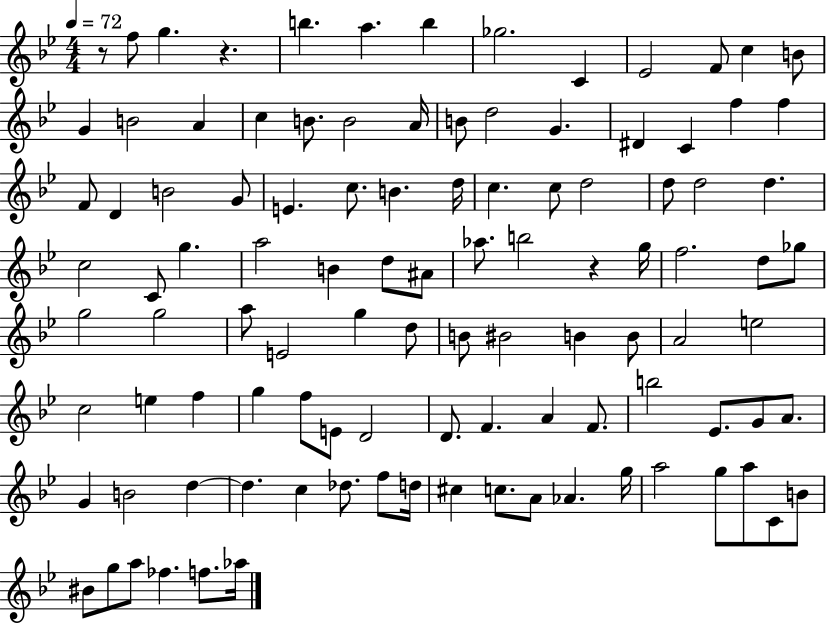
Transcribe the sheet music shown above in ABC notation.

X:1
T:
M:4/4
L:1/8
Q:1/4=72
K:Bb
z f g3 z3 | =b3 a3 =b2 | _g6 C2 | E4 F c2 =B |
G2 =B4 A2 | c2 =B3/2 =B4 A/2 | =B d4 G3 | ^D2 C2 f2 f2 |
F D2 =B4 G | =E3 c3/2 =B3 d/2 | c3 c d4 | d d4 d3 |
c4 C g3 | a4 =B2 d ^A | _a3/2 =b4 z2 g/2 | f6 d _g |
g4 g4 | a =E4 g2 d | =B ^B4 =B2 =B | A4 =e4 |
c4 =e2 f2 | g2 f =E D4 | D3/2 F3 A2 F3/2 | =b4 E3/2 G A3/2 |
G2 =B4 d2- | d3 c2 _d3/2 f =d/2 | ^c2 =c3/2 A _A3 g/2 | a4 g a C =B |
^B g a _f3 =f3/2 _a/2 |]